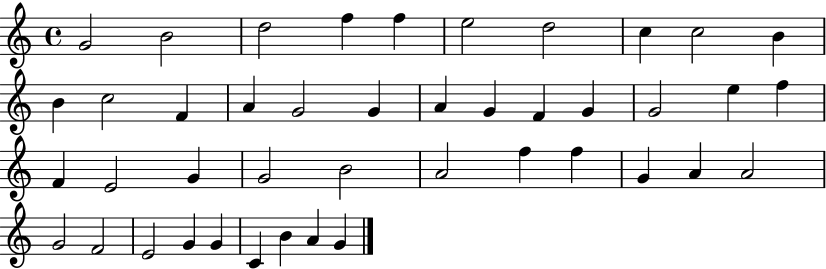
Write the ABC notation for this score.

X:1
T:
M:C
L:1/8
K:C
G4 B4 | d4 f2 f2 | e4 d4 | c2 c4 B2 |
B2 c4 F2 | A2 G4 G2 | A2 G2 F2 G2 | G4 e2 f2 |
F2 E4 G2 | G4 B4 | A4 f2 f2 | G2 A2 A4 |
G4 F4 | E4 G2 G2 | C2 B2 A2 G2 |]